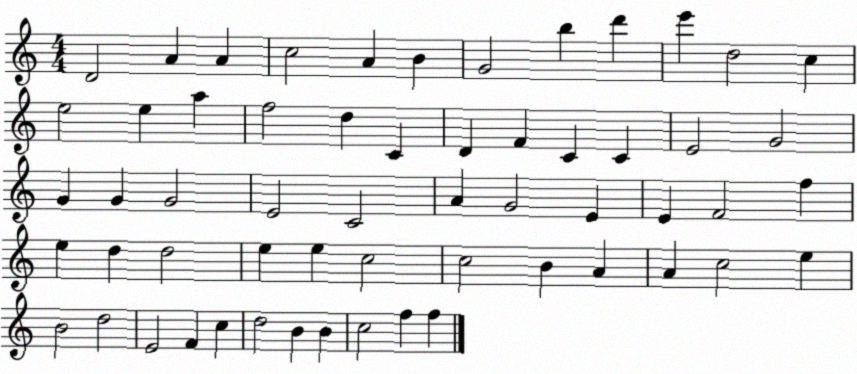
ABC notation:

X:1
T:
M:4/4
L:1/8
K:C
D4 A2 A2 | c4 A2 B2 | G4 b2 d'2 | e'2 d4 c2 |
e4 e2 a2 | f4 d2 C2 | D2 F2 C2 C2 | E4 G4 |
G2 G2 G4 | E4 C4 | A2 G4 E2 | E2 F4 f2 |
e2 d2 d4 | e2 e2 c4 | c4 B2 A2 | A2 c4 e2 |
B4 d4 | E4 F2 c2 | d4 B2 B2 | c4 f2 f2 |]